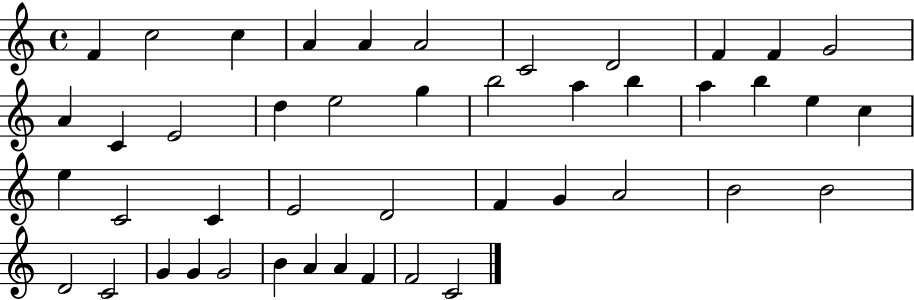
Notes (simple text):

F4/q C5/h C5/q A4/q A4/q A4/h C4/h D4/h F4/q F4/q G4/h A4/q C4/q E4/h D5/q E5/h G5/q B5/h A5/q B5/q A5/q B5/q E5/q C5/q E5/q C4/h C4/q E4/h D4/h F4/q G4/q A4/h B4/h B4/h D4/h C4/h G4/q G4/q G4/h B4/q A4/q A4/q F4/q F4/h C4/h